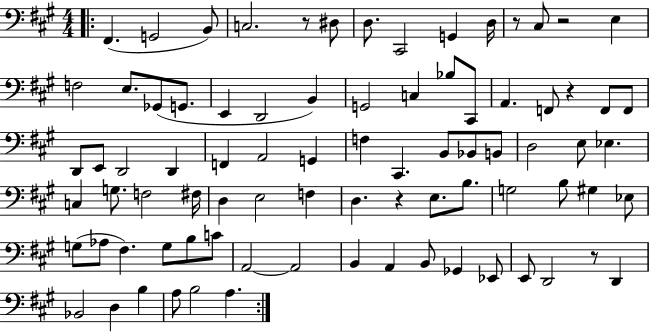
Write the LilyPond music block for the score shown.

{
  \clef bass
  \numericTimeSignature
  \time 4/4
  \key a \major
  \repeat volta 2 { \bar ".|:" fis,4.( g,2 b,8) | c2. r8 dis8 | d8. cis,2 g,4 d16 | r8 cis8 r2 e4 | \break f2 e8. ges,8( g,8. | e,4 d,2 b,4) | g,2 c4 bes8 cis,8 | a,4. f,8 r4 f,8 f,8 | \break d,8 e,8 d,2 d,4 | f,4 a,2 g,4 | f4 cis,4. b,8 bes,8 b,8 | d2 e8 ees4. | \break c4 g8. f2 fis16 | d4 e2 f4 | d4. r4 e8. b8. | g2 b8 gis4 ees8 | \break g8( aes8 fis4.) g8 b8 c'8 | a,2~ a,2 | b,4 a,4 b,8 ges,4 ees,8 | e,8 d,2 r8 d,4 | \break bes,2 d4 b4 | a8 b2 a4. | }
}